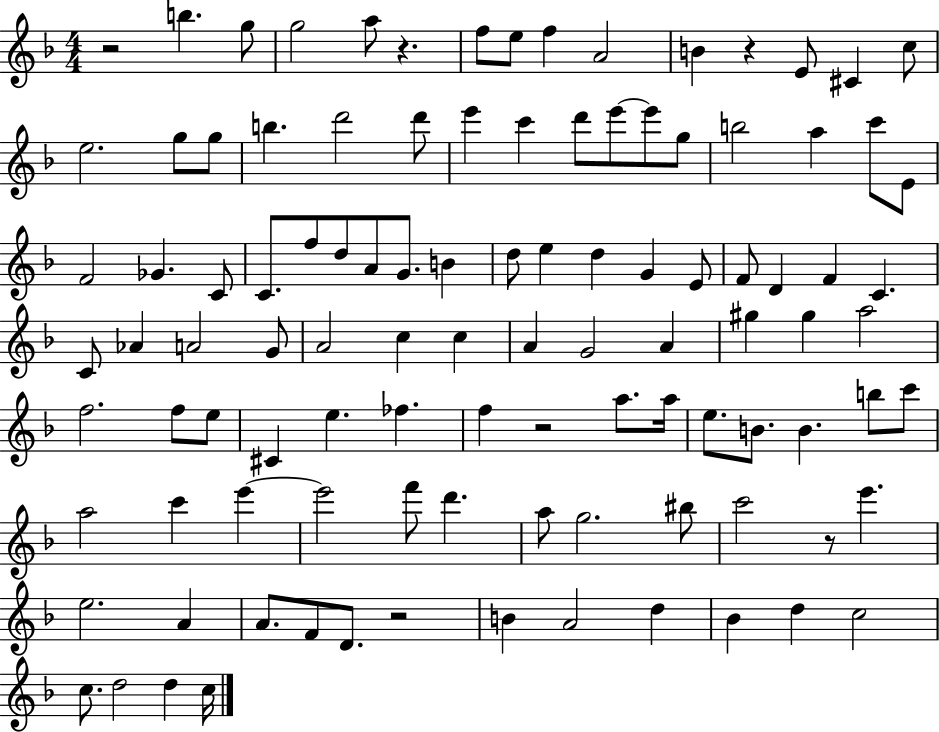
{
  \clef treble
  \numericTimeSignature
  \time 4/4
  \key f \major
  r2 b''4. g''8 | g''2 a''8 r4. | f''8 e''8 f''4 a'2 | b'4 r4 e'8 cis'4 c''8 | \break e''2. g''8 g''8 | b''4. d'''2 d'''8 | e'''4 c'''4 d'''8 e'''8~ e'''8 g''8 | b''2 a''4 c'''8 e'8 | \break f'2 ges'4. c'8 | c'8. f''8 d''8 a'8 g'8. b'4 | d''8 e''4 d''4 g'4 e'8 | f'8 d'4 f'4 c'4. | \break c'8 aes'4 a'2 g'8 | a'2 c''4 c''4 | a'4 g'2 a'4 | gis''4 gis''4 a''2 | \break f''2. f''8 e''8 | cis'4 e''4. fes''4. | f''4 r2 a''8. a''16 | e''8. b'8. b'4. b''8 c'''8 | \break a''2 c'''4 e'''4~ | e'''2 f'''8 d'''4. | a''8 g''2. bis''8 | c'''2 r8 e'''4. | \break e''2. a'4 | a'8. f'8 d'8. r2 | b'4 a'2 d''4 | bes'4 d''4 c''2 | \break c''8. d''2 d''4 c''16 | \bar "|."
}